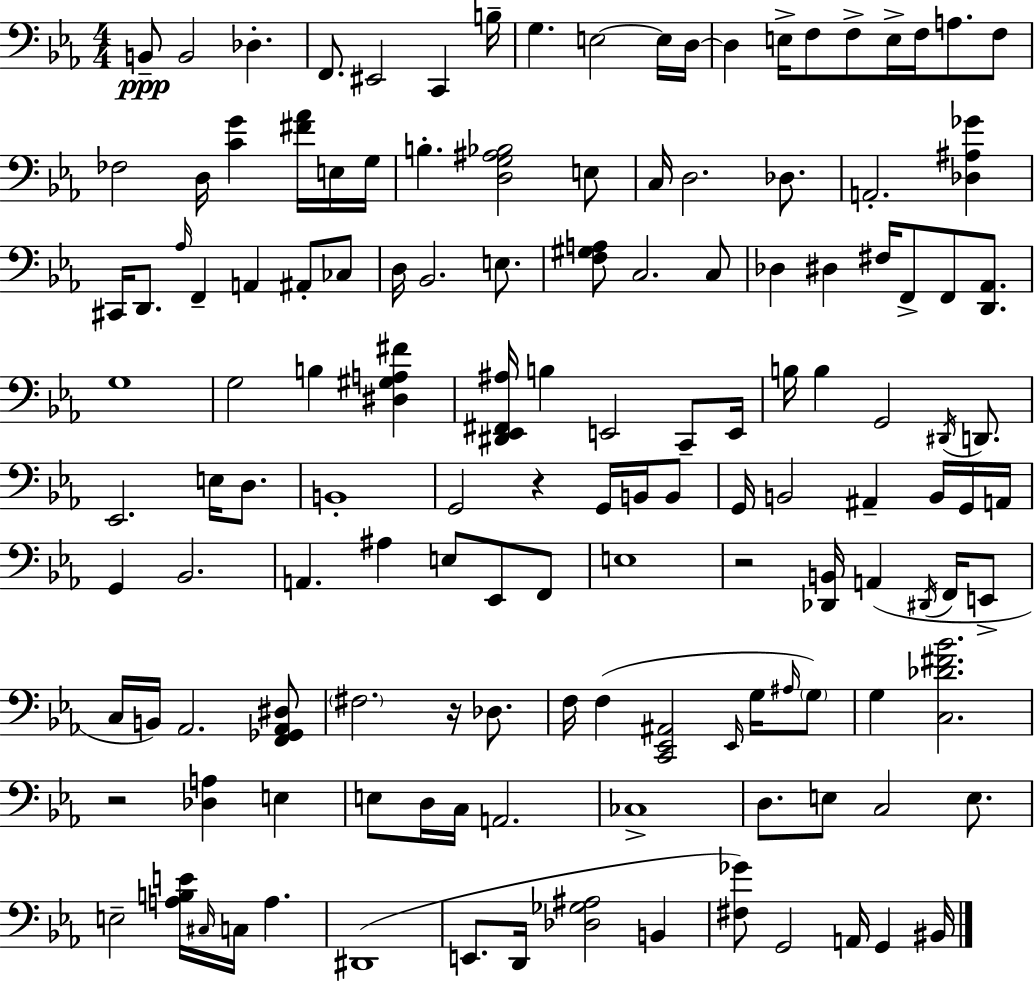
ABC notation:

X:1
T:
M:4/4
L:1/8
K:Eb clef=bass
!ppp!!tenuto!=B,, =B,,4 ._D,3 | F,,3/2 ^E,,4 C,,2 !tenuto!=B,/2 | G,3 =E,4- =E,/2 D,/2- | D,2 !accent!=E,/2 F, !accent!F, !accent!=E,/2 F,/2 =A,3/2 F, |
_F,4 D,/2 [CG]2 [^FA]/2 =E,/2 G,/2 | .=B,3 [D,G,^A,_B,]4 =E, | C,/2 D,6 _D,3/2 | .=A,,6 [_D,^A,_G]2 |
^C,,/2 D,,3/2 {A,/2} !tenuto!F,,2 =A,,2 .^A,, _C, | D,/2 B,,6 =E,3/2 | [F,^G,=A,] C,6 C, | _D,2 ^D,2 ^F,/2 !accent!=F,, =F,, [=D,,A,,]3/2 |
G,8 | G,4 =B,2 [^D,^G,=A,^F]2 | [^D,,E,,^F,,^A,]/2 =B,2 =E,,4 !tenuto!C,, =E,,/2 | =B,/2 =B,2 G,,4 {/^D,,/2} =D,,3/2 |
E,,6 =E,/2 D,3/2 | .=B,,8 | G,,4 z2 G,,/2 =B,,/2 =B,, | G,,/2 =B,,4 !tenuto!^A,,2 =B,,/2 G,,/2 =A,,/2 |
G,,2 B,,6 | =A,,3 ^A,2 =E, _E,, F,, | =E,8 | z4 [_D,,=B,,]/2 (=A,,2 {/^D,,/2} F,,/2 !accent!=E,, |
C,/2 =B,,/2) A,,6 [F,,_G,,A,,^D,] | ^F,6 z/2 _D,3/2 | F,/2 (F,2 [C,,E,,^A,,]4 {E,,/2} G,/2 {^A,/2} G,) | G,2 [C,_D^FB]6 |
z4 [_D,=A,]2 =E,2 | =E, D,/2 C,/2 =A,,6 | !accent!_C,8 | D,3/2 =E, C,4 =E,3/2 |
!tenuto!=E,4 [=A,=B,=E]/2 {^C,/2} =C,/2 =A,3 | (^D,,8 | =E,,3/2 D,,/2 [_D,_G,^A,]4 =B,,2 | [^F,_G]) =G,,4 =A,,/2 =G,,2 ^B,,/2 |]